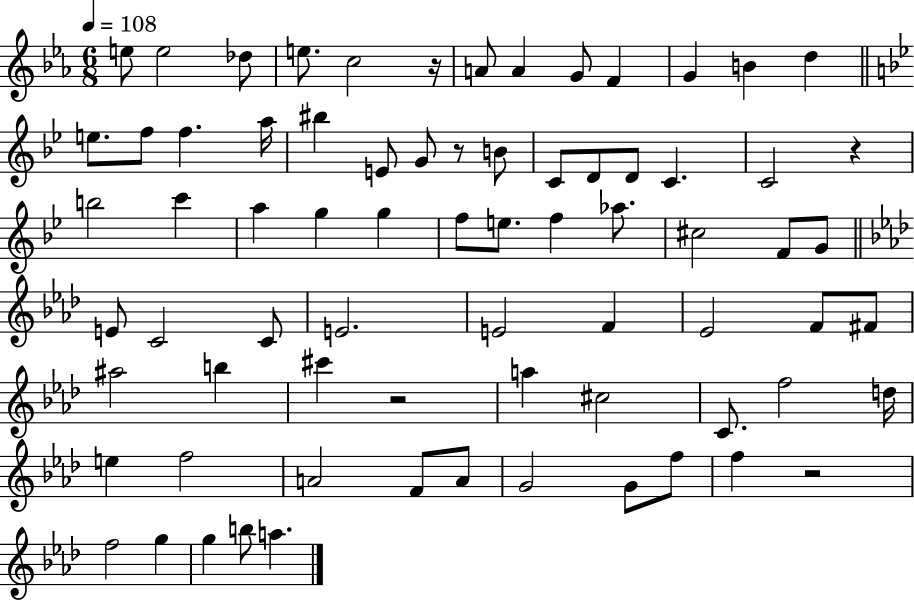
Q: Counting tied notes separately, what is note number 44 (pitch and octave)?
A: Eb4